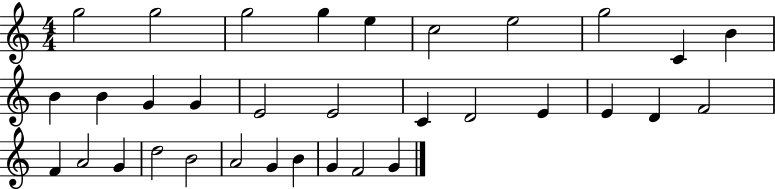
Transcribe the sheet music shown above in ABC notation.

X:1
T:
M:4/4
L:1/8
K:C
g4 g4 | g4 g2 e2 | c4 e4 | g4 C2 B2 |
B2 B2 G2 G2 | E4 E4 | C2 D4 E2 | E2 D2 F4 |
F2 A4 G2 | d4 B4 | A4 G2 B2 | G2 F4 G2 |]